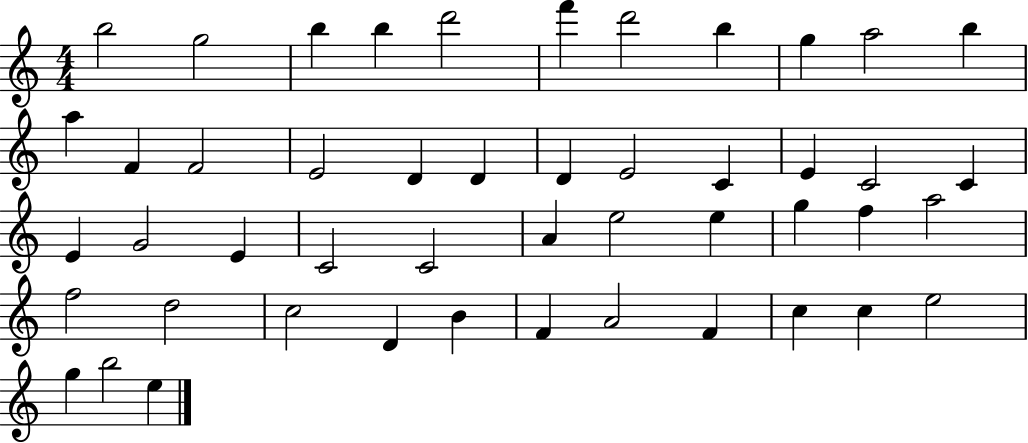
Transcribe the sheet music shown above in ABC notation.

X:1
T:
M:4/4
L:1/8
K:C
b4 g4 | b2 b2 d'4 | f'2 d'4 b2 | g2 a4 b2 |
a2 F2 F4 | E4 D2 D2 | D2 E4 C2 | E2 C4 C2 |
E2 G4 E2 | C4 C4 | A2 e4 e2 | g2 f2 a4 |
f4 d4 | c4 D2 B2 | F2 A4 F2 | c2 c2 e4 |
g2 b4 e2 |]